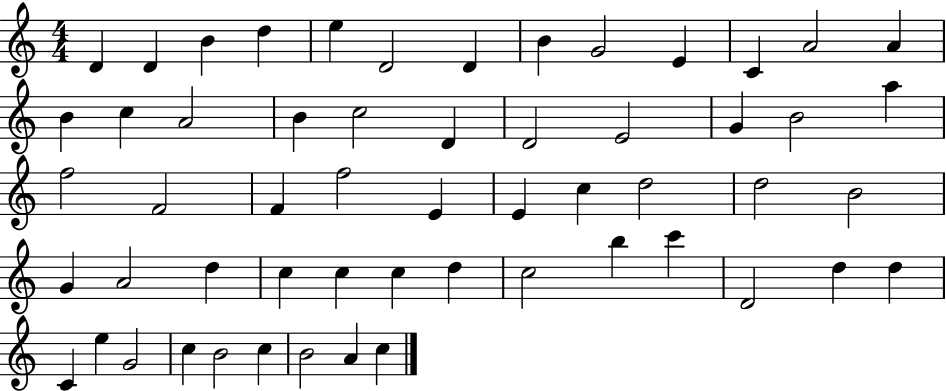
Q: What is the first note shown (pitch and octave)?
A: D4